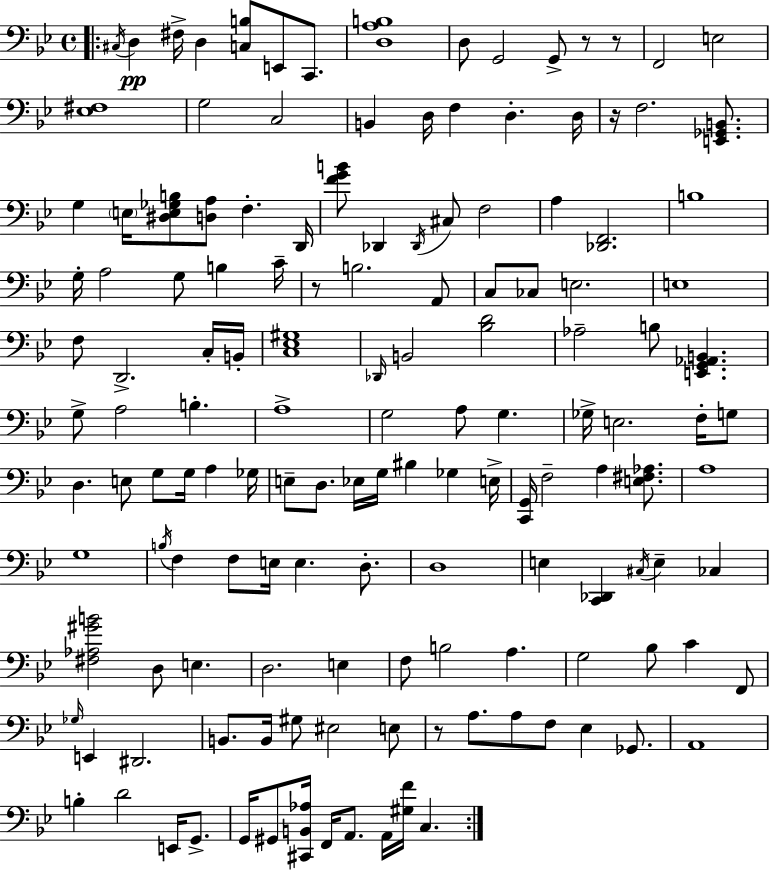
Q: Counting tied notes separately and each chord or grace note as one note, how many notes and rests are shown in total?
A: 144